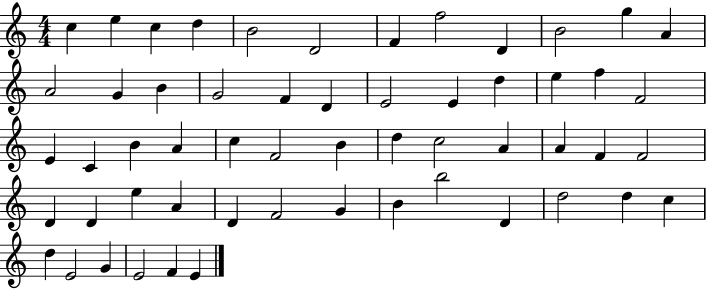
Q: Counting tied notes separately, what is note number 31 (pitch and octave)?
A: B4